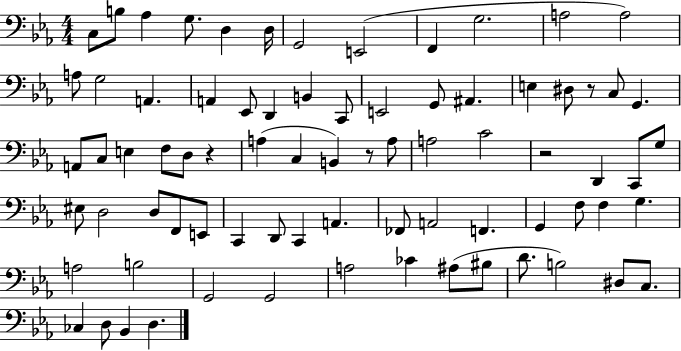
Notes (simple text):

C3/e B3/e Ab3/q G3/e. D3/q D3/s G2/h E2/h F2/q G3/h. A3/h A3/h A3/e G3/h A2/q. A2/q Eb2/e D2/q B2/q C2/e E2/h G2/e A#2/q. E3/q D#3/e R/e C3/e G2/q. A2/e C3/e E3/q F3/e D3/e R/q A3/q C3/q B2/q R/e A3/e A3/h C4/h R/h D2/q C2/e G3/e E#3/e D3/h D3/e F2/e E2/e C2/q D2/e C2/q A2/q. Fb2/e A2/h F2/q. G2/q F3/e F3/q G3/q. A3/h B3/h G2/h G2/h A3/h Cb4/q A#3/e B#3/e D4/e. B3/h D#3/e C3/e. Cb3/q D3/e Bb2/q D3/q.